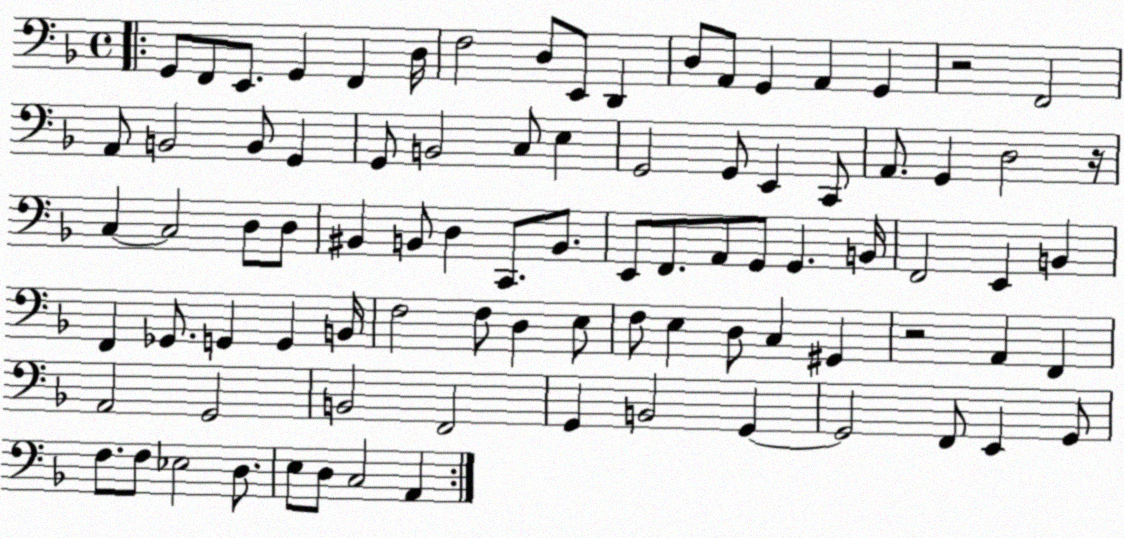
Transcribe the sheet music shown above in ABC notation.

X:1
T:
M:C
L:1/8
K:F clef=bass
|: G,, F,, E,,3/2 G,,2 F,,2 D,/2 | F,4 D, E,, D,,2 | D, A,, G,,2 A,,2 G,,2 | z4 F,,4 |
A,, =B,,4 =B,, G,,2 | G,, =B,,4 C, E,2 | G,,4 G,, E,,2 C,, | A,,3/2 G,,2 D,4 z/2 |
C,2- C,4 D, D, | ^B,,2 =B,, D,2 C,,3/2 =B,,3/2 | E,, F,,3/2 A,, G,, G,,3 =B,,/2 | F,,4 E,,2 =B,,2 |
F,,2 _G,,3/2 =G,,2 =G,,2 =B,,/2 | F,4 F, D,2 E, | F, E,2 D, C,2 ^G,,2 | z4 A,,2 F,,2 |
A,,4 G,,4 | =B,,4 F,,4 | G,,2 =B,,4 G,,2- | G,,4 F,, E,,2 G,, |
F,3/2 F, _E,4 D,3/2 | E, D, C,4 A,,2 :|